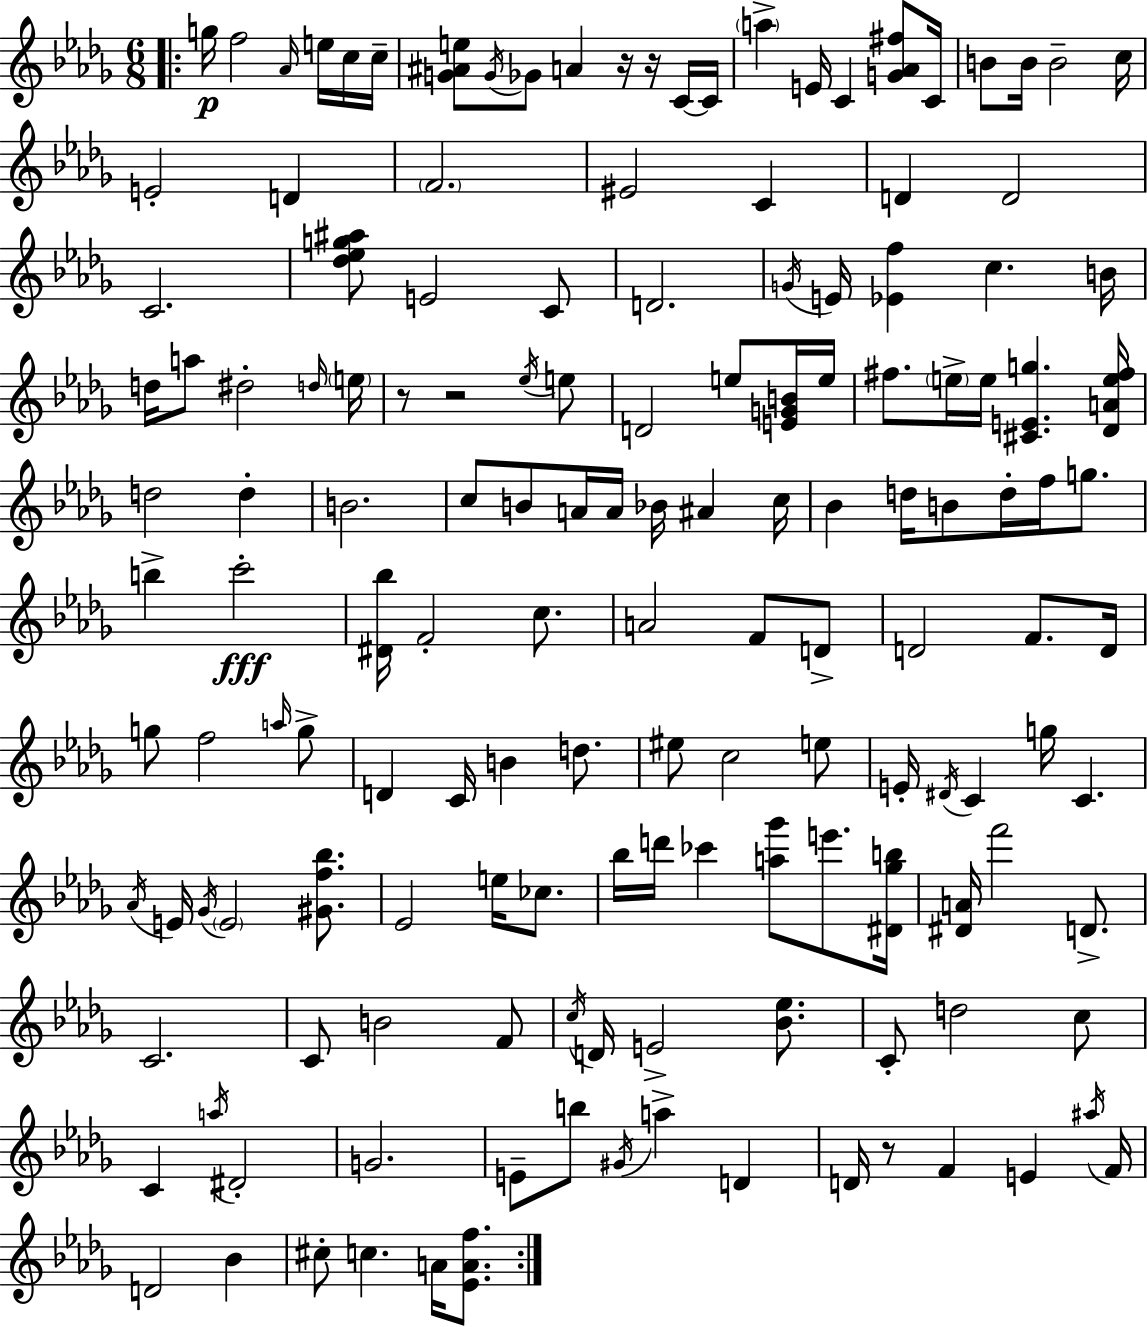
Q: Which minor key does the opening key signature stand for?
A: Bb minor